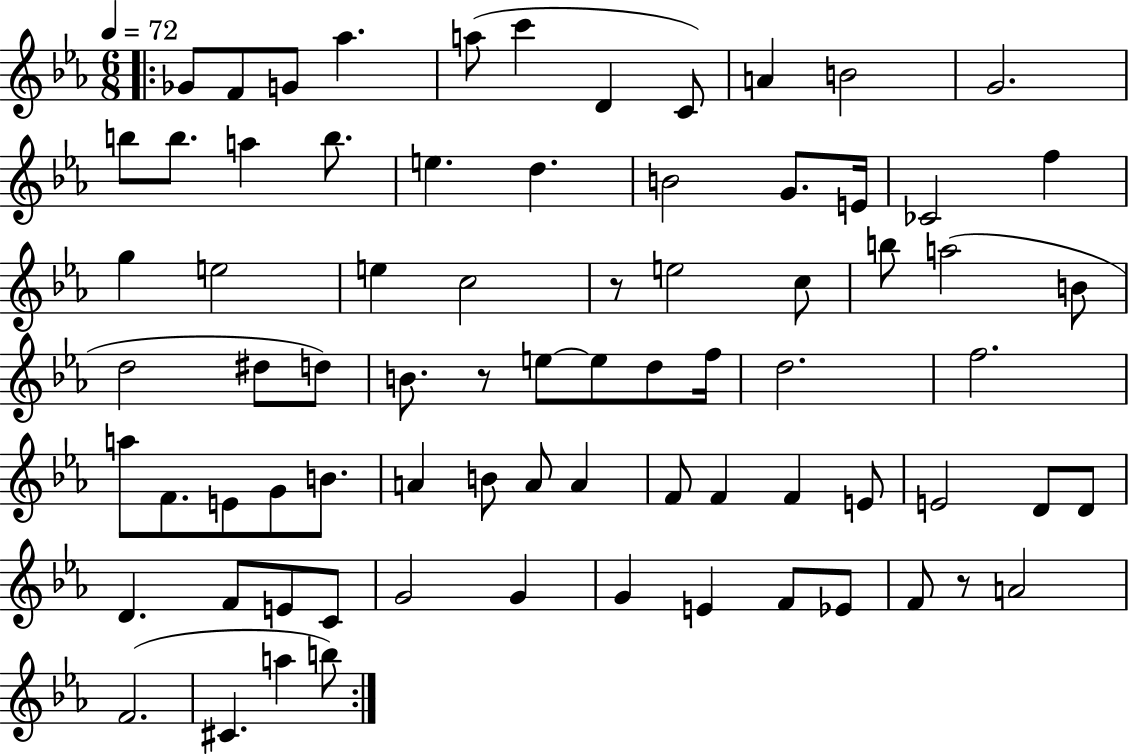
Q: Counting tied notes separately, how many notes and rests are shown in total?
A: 76